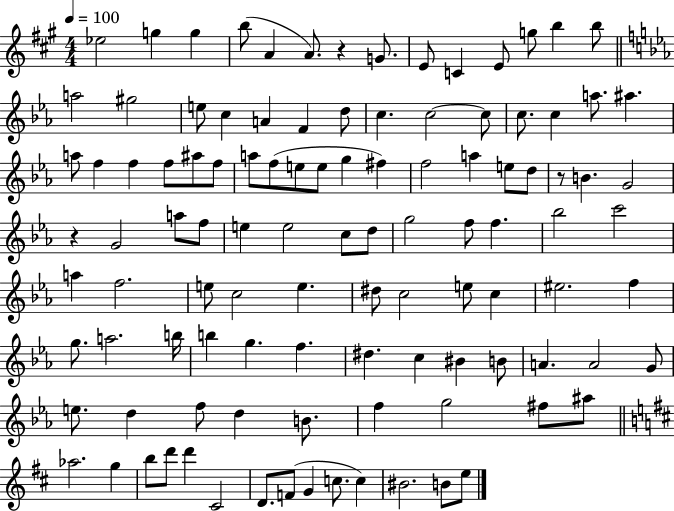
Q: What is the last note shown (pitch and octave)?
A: E5